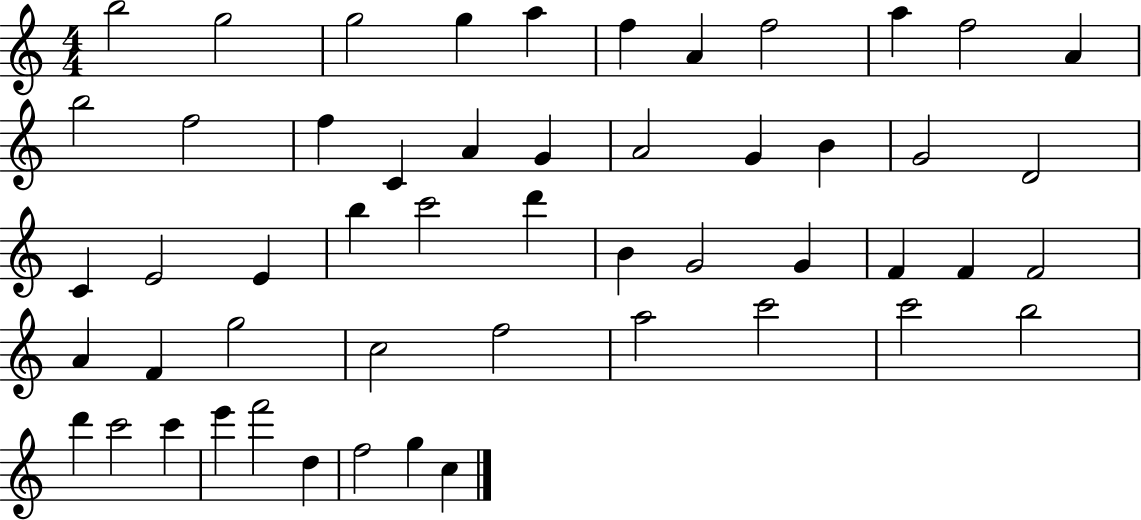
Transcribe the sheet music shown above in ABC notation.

X:1
T:
M:4/4
L:1/8
K:C
b4 g4 | g4 g2 a2 | f2 A2 f4 | a2 f4 A2 |
b4 f4 | f2 C2 A2 G2 | A4 G2 B2 | G4 D4 |
C2 E4 E2 | b2 c'4 d'2 | B2 G4 G2 | F2 F2 F4 |
A2 F2 g4 | c4 f4 | a4 c'4 | c'4 b4 |
d'2 c'4 c'2 | e'2 f'4 d2 | f4 g2 c2 |]